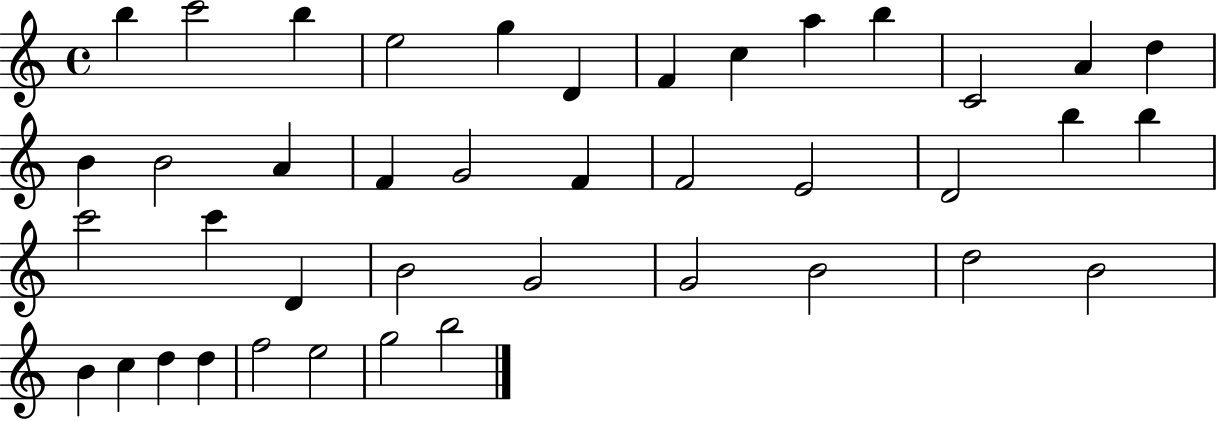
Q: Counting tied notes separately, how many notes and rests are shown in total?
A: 41